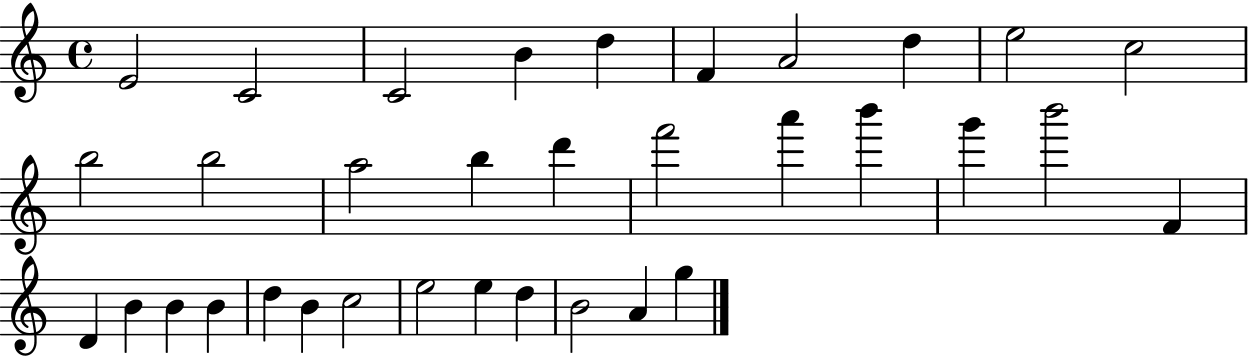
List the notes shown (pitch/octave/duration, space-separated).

E4/h C4/h C4/h B4/q D5/q F4/q A4/h D5/q E5/h C5/h B5/h B5/h A5/h B5/q D6/q F6/h A6/q B6/q G6/q B6/h F4/q D4/q B4/q B4/q B4/q D5/q B4/q C5/h E5/h E5/q D5/q B4/h A4/q G5/q